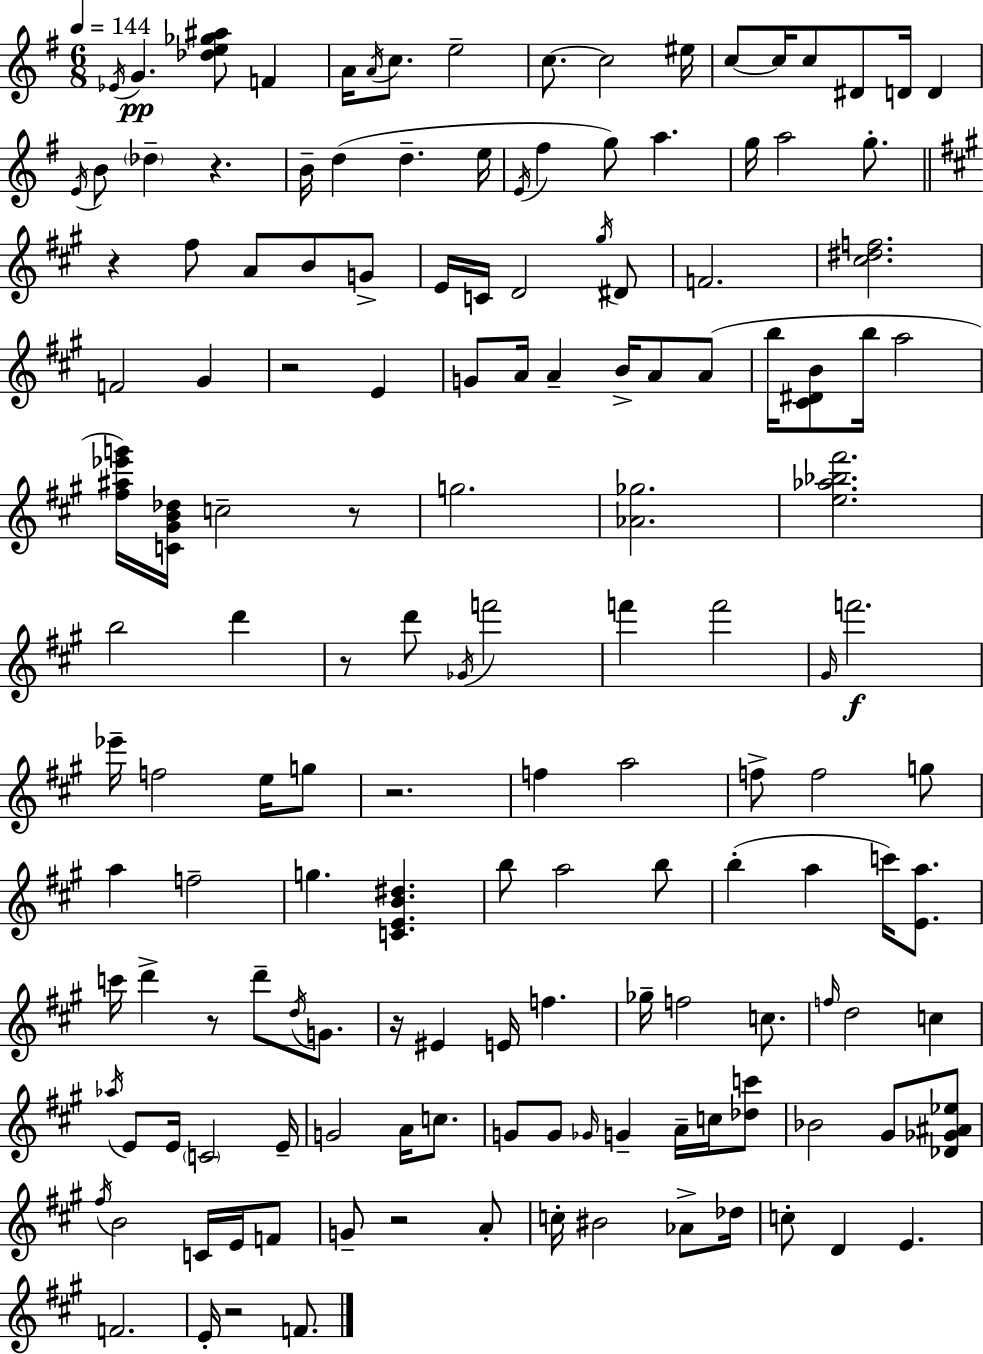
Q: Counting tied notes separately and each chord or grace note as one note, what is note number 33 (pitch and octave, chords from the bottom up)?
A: A4